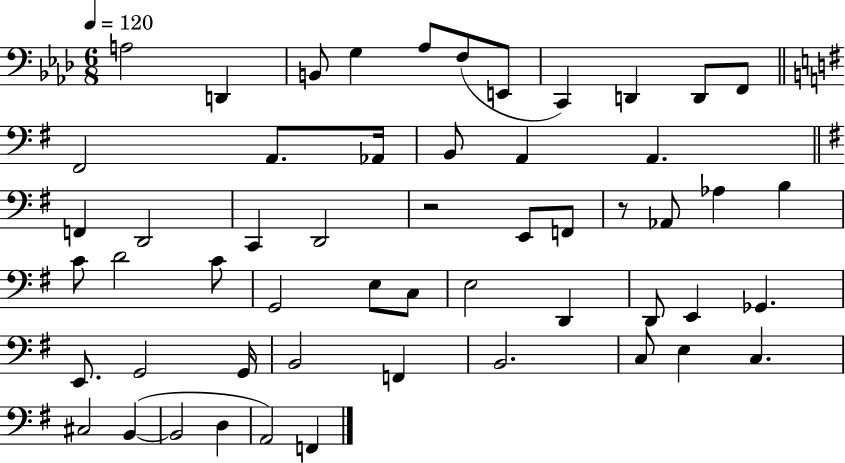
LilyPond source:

{
  \clef bass
  \numericTimeSignature
  \time 6/8
  \key aes \major
  \tempo 4 = 120
  a2 d,4 | b,8 g4 aes8 f8( e,8 | c,4) d,4 d,8 f,8 | \bar "||" \break \key g \major fis,2 a,8. aes,16 | b,8 a,4 a,4. | \bar "||" \break \key g \major f,4 d,2 | c,4 d,2 | r2 e,8 f,8 | r8 aes,8 aes4 b4 | \break c'8 d'2 c'8 | g,2 e8 c8 | e2 d,4 | d,8 e,4 ges,4. | \break e,8. g,2 g,16 | b,2 f,4 | b,2. | c8 e4 c4. | \break cis2 b,4~( | b,2 d4 | a,2) f,4 | \bar "|."
}